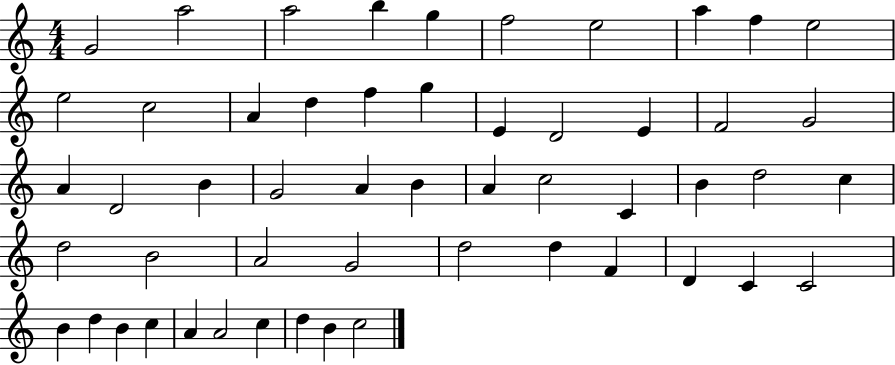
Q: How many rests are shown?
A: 0